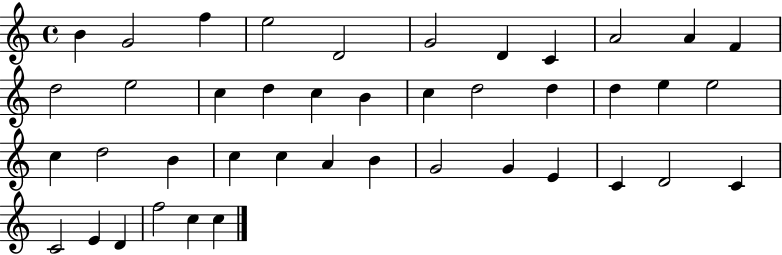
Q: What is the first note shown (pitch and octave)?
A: B4